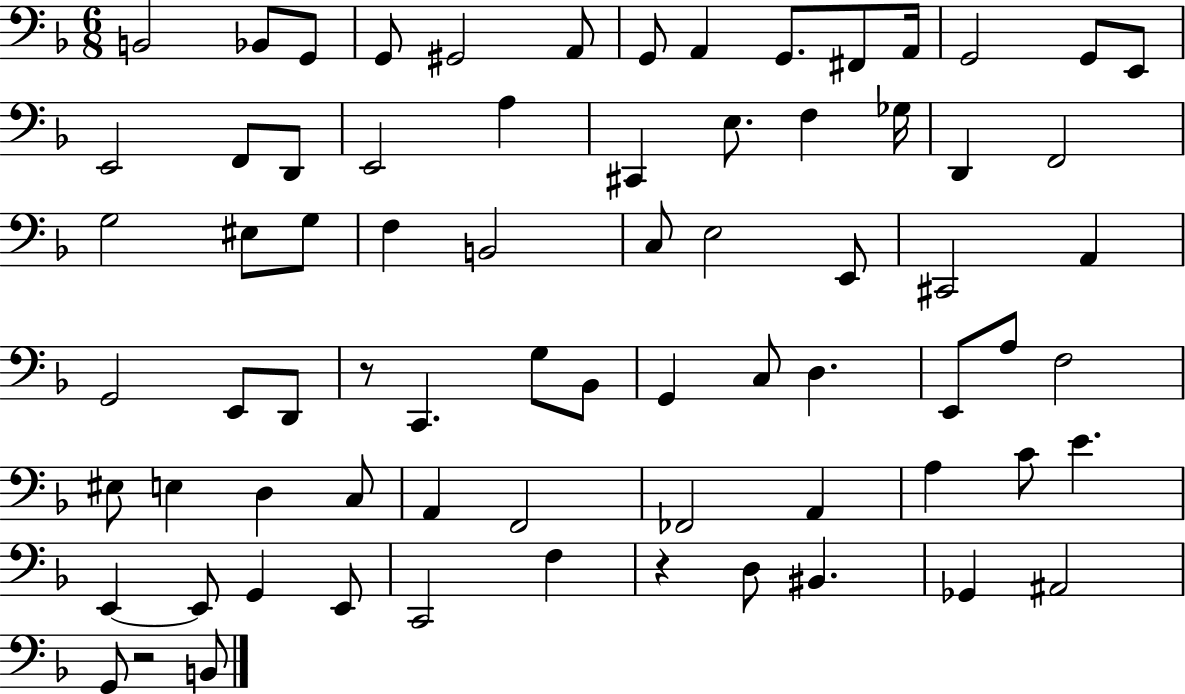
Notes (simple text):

B2/h Bb2/e G2/e G2/e G#2/h A2/e G2/e A2/q G2/e. F#2/e A2/s G2/h G2/e E2/e E2/h F2/e D2/e E2/h A3/q C#2/q E3/e. F3/q Gb3/s D2/q F2/h G3/h E#3/e G3/e F3/q B2/h C3/e E3/h E2/e C#2/h A2/q G2/h E2/e D2/e R/e C2/q. G3/e Bb2/e G2/q C3/e D3/q. E2/e A3/e F3/h E#3/e E3/q D3/q C3/e A2/q F2/h Fb2/h A2/q A3/q C4/e E4/q. E2/q E2/e G2/q E2/e C2/h F3/q R/q D3/e B#2/q. Gb2/q A#2/h G2/e R/h B2/e